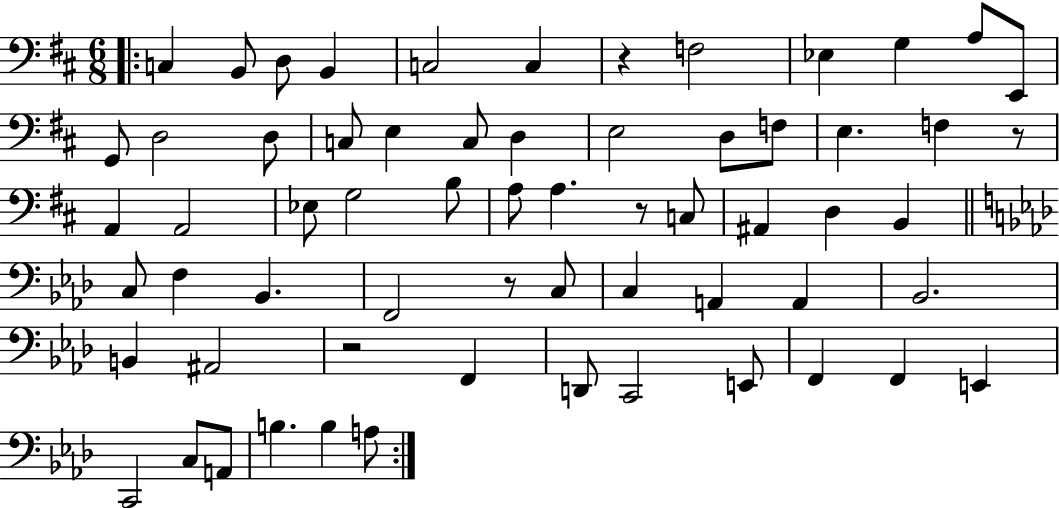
C3/q B2/e D3/e B2/q C3/h C3/q R/q F3/h Eb3/q G3/q A3/e E2/e G2/e D3/h D3/e C3/e E3/q C3/e D3/q E3/h D3/e F3/e E3/q. F3/q R/e A2/q A2/h Eb3/e G3/h B3/e A3/e A3/q. R/e C3/e A#2/q D3/q B2/q C3/e F3/q Bb2/q. F2/h R/e C3/e C3/q A2/q A2/q Bb2/h. B2/q A#2/h R/h F2/q D2/e C2/h E2/e F2/q F2/q E2/q C2/h C3/e A2/e B3/q. B3/q A3/e